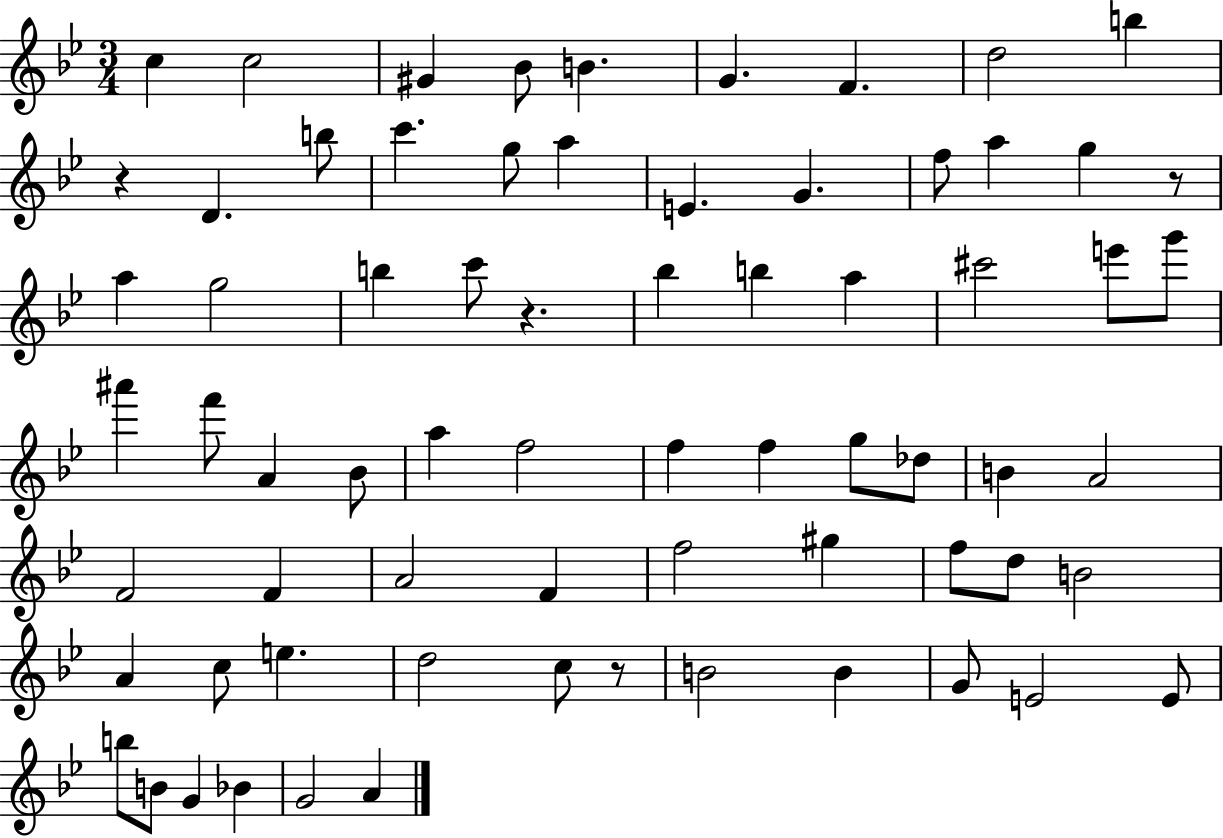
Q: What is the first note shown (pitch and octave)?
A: C5